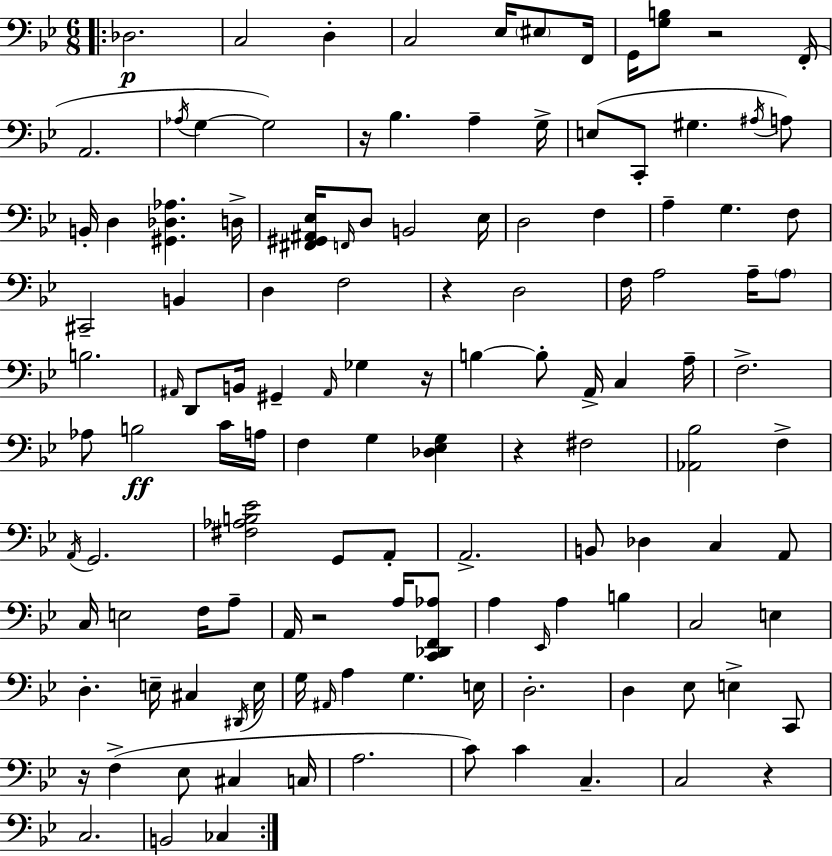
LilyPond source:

{
  \clef bass
  \numericTimeSignature
  \time 6/8
  \key bes \major
  \repeat volta 2 { \bar ".|:" des2.\p | c2 d4-. | c2 ees16 \parenthesize eis8 f,16 | g,16 <g b>8 r2 f,16-.( | \break a,2. | \acciaccatura { aes16 } g4~ g2) | r16 bes4. a4-- g16-> | e8( c,8-. gis4. \acciaccatura { ais16 }) a8 | \break b,16-. d4 <gis, des aes>4. d16-> | <fis, gis, ais, ees>16 \grace { f,16 } d8 b,2 ees16 | d2 f4 | a4-- g4. f8 | \break cis,2-- b,4 | d4 f2 | r4 d2 | f16 a2 a16-- \parenthesize a8 | \break b2. | \grace { ais,16 } d,8 b,16 gis,4-- \grace { ais,16 } ges4 r16 | b4~ b8-. a,16-> c4 a16-- | f2.-> | \break aes8 b2\ff c'16 a16 | f4 g4 <des ees g>4 | r4 fis2 | <aes, bes>2 f4-> | \break \acciaccatura { a,16 } g,2. | <fis aes b ees'>2 g,8 a,8-. | a,2.-> | b,8 des4 c4 a,8 | \break c16 e2 f16 a8-- | a,16 r2 a16 <c, des, f, aes>8 | a4 \grace { ees,16 } a4 b4 | c2 e4 | \break d4.-. e16-- cis4 \acciaccatura { dis,16 } e16 | g16 \grace { ais,16 } a4 g4. e16 | d2.-. | d4 ees8 e4-> c,8 | \break r16 f4->( ees8 cis4 c16 | a2. | c'8) c'4 c4.-- | c2 r4 | \break c2. | b,2 ces4 | }
}